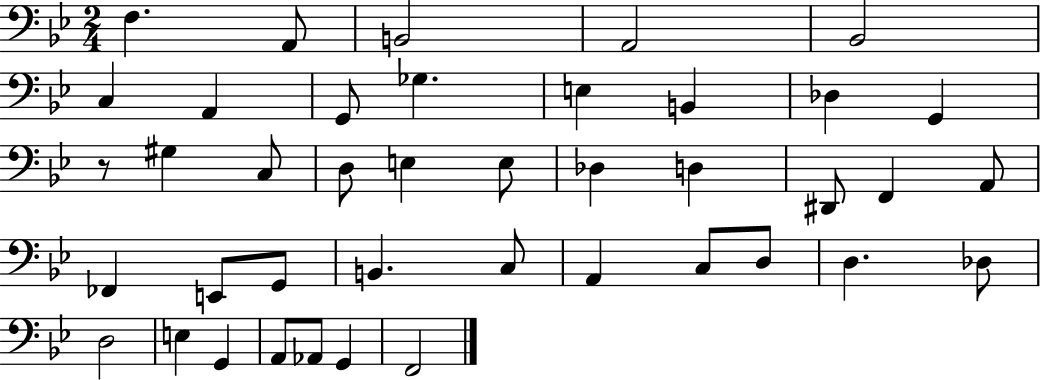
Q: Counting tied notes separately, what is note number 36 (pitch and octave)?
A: G2